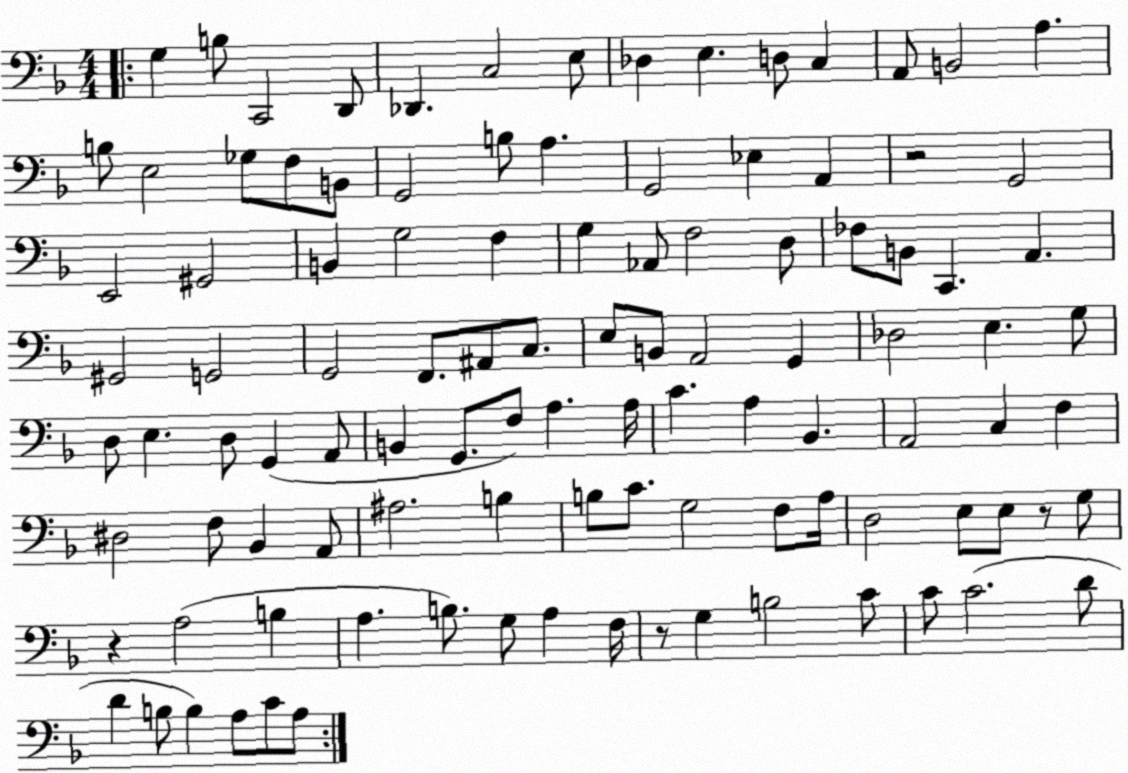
X:1
T:
M:4/4
L:1/8
K:F clef=bass
|: G,2 =B, C,,4 D,, | _D,,3 C,4 E, | _D,2 E,3 =D, C,2 | A,, =B,,4 A,3 |
=B, E,4 _G, F, =B,, | G,,4 =B, A,3 | G,,4 _E,2 A,,2 | z4 G,,4 |
E,,4 ^G,,4 | =B,,2 G,4 F,2 | G,2 _A,, F,4 D, | _F, =B,, C,,3 A,,3 |
^G,,4 =G,,4 | G,,4 F,,3/2 ^A,, C,3/2 | E, =B,, A,,4 G,,2 | _D,4 E,3 G, |
D, E,3 D, (G,,2 A,, | =B,,2 G,,3/2 F,) A,3 A,/2 | C3 A,2 B,,3 | A,,4 C,2 F,2 |
^D,4 F, B,,2 A,, | ^A,6 =B,2 | =B, C3/2 G,4 F, A,/2 | D,4 E, E, z G, |
z2 (A,4 =B,2 | A,3 =B,3/2) G, A,2 F,/2 | z G,2 =B,4 C | C (C6 D |
D2 =B, =B,2) A, C A, :|